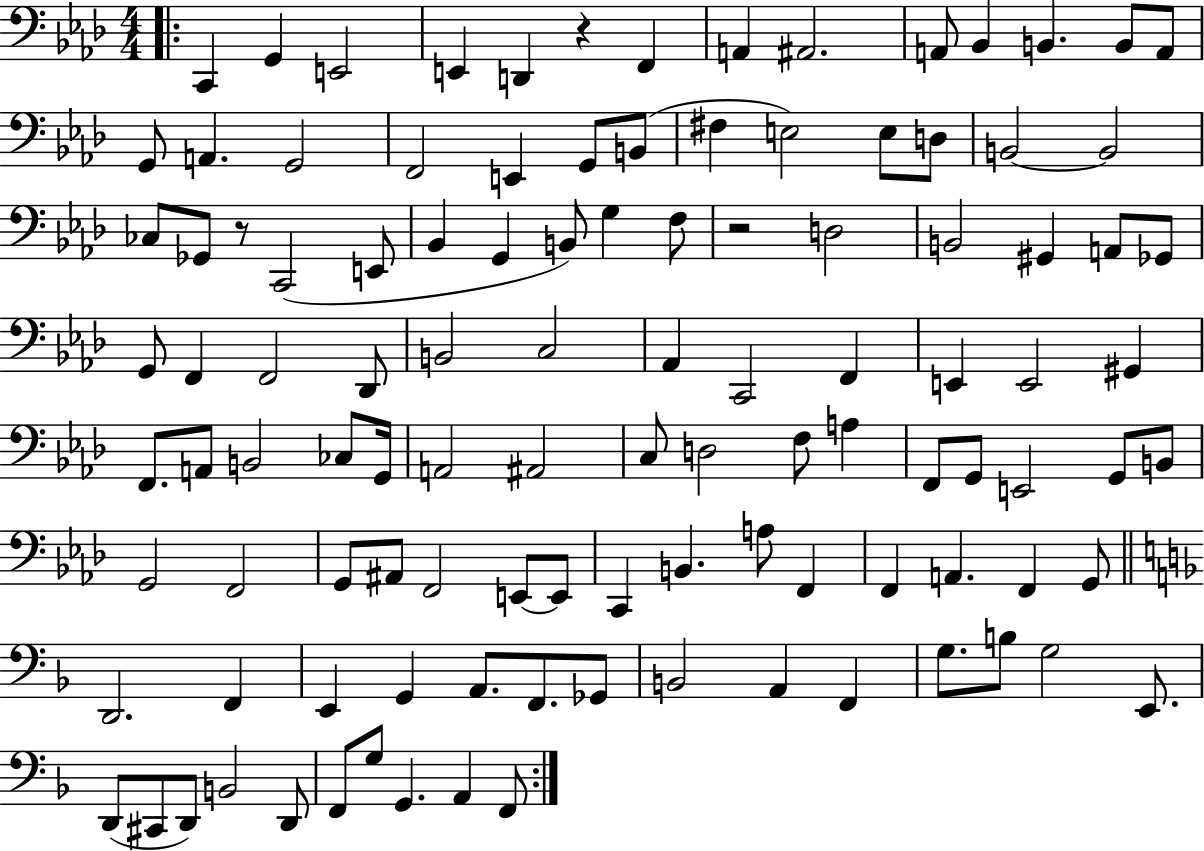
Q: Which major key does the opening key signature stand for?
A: Ab major